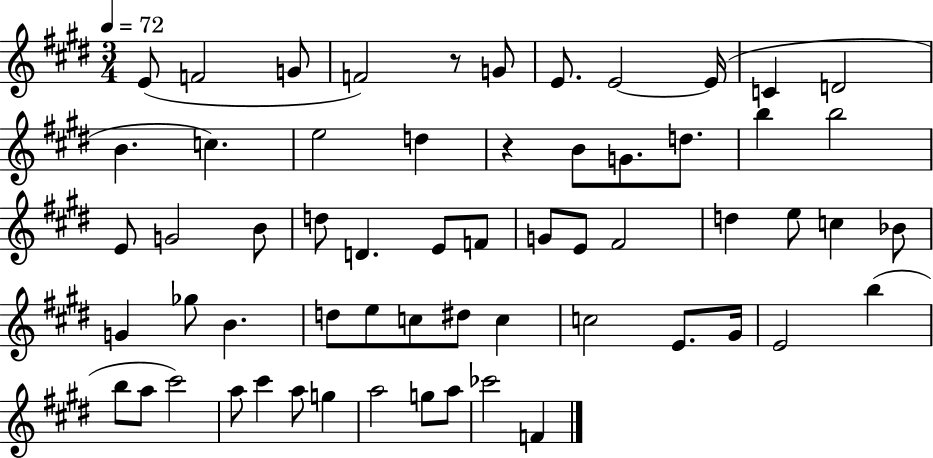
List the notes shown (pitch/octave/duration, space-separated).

E4/e F4/h G4/e F4/h R/e G4/e E4/e. E4/h E4/s C4/q D4/h B4/q. C5/q. E5/h D5/q R/q B4/e G4/e. D5/e. B5/q B5/h E4/e G4/h B4/e D5/e D4/q. E4/e F4/e G4/e E4/e F#4/h D5/q E5/e C5/q Bb4/e G4/q Gb5/e B4/q. D5/e E5/e C5/e D#5/e C5/q C5/h E4/e. G#4/s E4/h B5/q B5/e A5/e C#6/h A5/e C#6/q A5/e G5/q A5/h G5/e A5/e Cb6/h F4/q